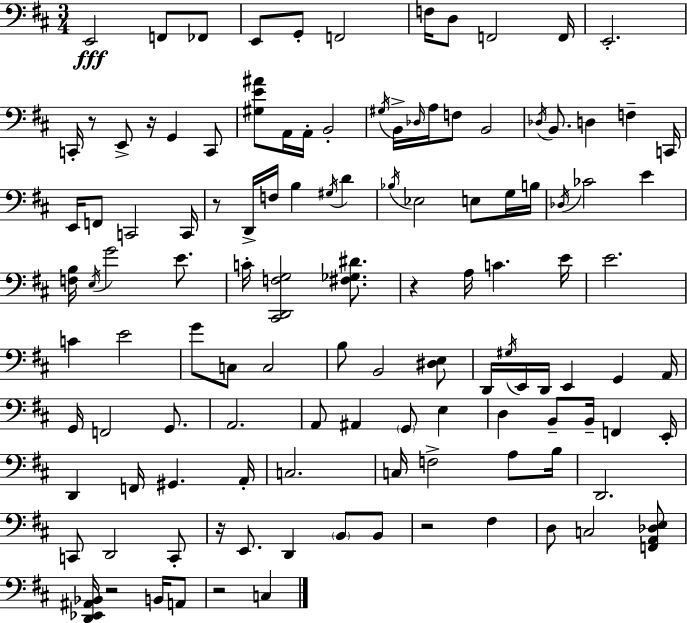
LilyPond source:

{
  \clef bass
  \numericTimeSignature
  \time 3/4
  \key d \major
  e,2\fff f,8 fes,8 | e,8 g,8-. f,2 | f16 d8 f,2 f,16 | e,2.-. | \break c,16-. r8 e,8-> r16 g,4 c,8 | <gis e' ais'>8 a,16 a,16-. b,2-. | \acciaccatura { gis16 } b,16-> \grace { des16 } a16 f8 b,2 | \acciaccatura { des16 } b,8. d4 f4-- c,16 | \break e,16 f,8 c,2 c,16 | r8 d,16-> f16 b4 \acciaccatura { gis16 } d'4 | \acciaccatura { bes16 } ees2 e8 g16 b16 | \acciaccatura { des16 } ces'2 e'4 | \break <f b>16 \acciaccatura { e16 } g'2 e'8. | c'16-. <cis, d, f g>2 <fis ges dis'>8. | r4 a16 c'4. e'16 | e'2. | \break c'4 e'2 | g'8 c8 c2 | b8 b,2 <dis e>8 | d,16 \acciaccatura { gis16 } e,16 d,16 e,4 g,4 a,16 | \break g,16 f,2 g,8. | a,2. | a,8 ais,4 \parenthesize g,8 e4 | d4 b,8-- b,16-- f,4 e,16-. | \break d,4 f,16 gis,4. a,16-. | c2. | c16 f2-> a8 b16 | d,2. | \break c,8 d,2 c,8-. | r16 e,8. d,4 \parenthesize b,8 b,8 | r2 fis4 | d8 c2 <f, a, des e>8 | \break <d, ees, ais, bes,>16 r2 b,16 a,8 | r2 c4 | \bar "|."
}